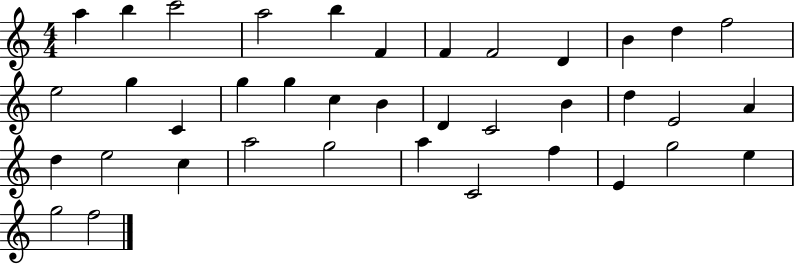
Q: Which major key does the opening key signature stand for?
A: C major